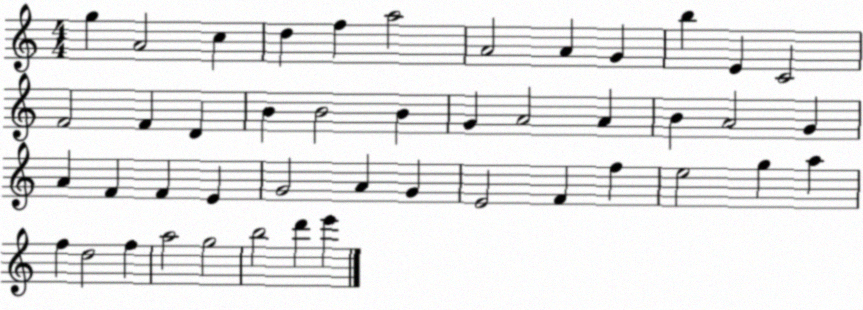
X:1
T:
M:4/4
L:1/8
K:C
g2 A4 c2 | d2 f2 a4 | A4 A2 G2 | b2 E2 C4 |
F4 F2 D2 | B2 B4 B2 | G2 A4 A2 | B2 A4 G2 |
A2 F2 F2 E2 | G4 A2 G2 | E4 F2 f2 | e4 g2 a2 |
f2 d4 f2 | a4 g4 | b4 d'2 e'2 |]